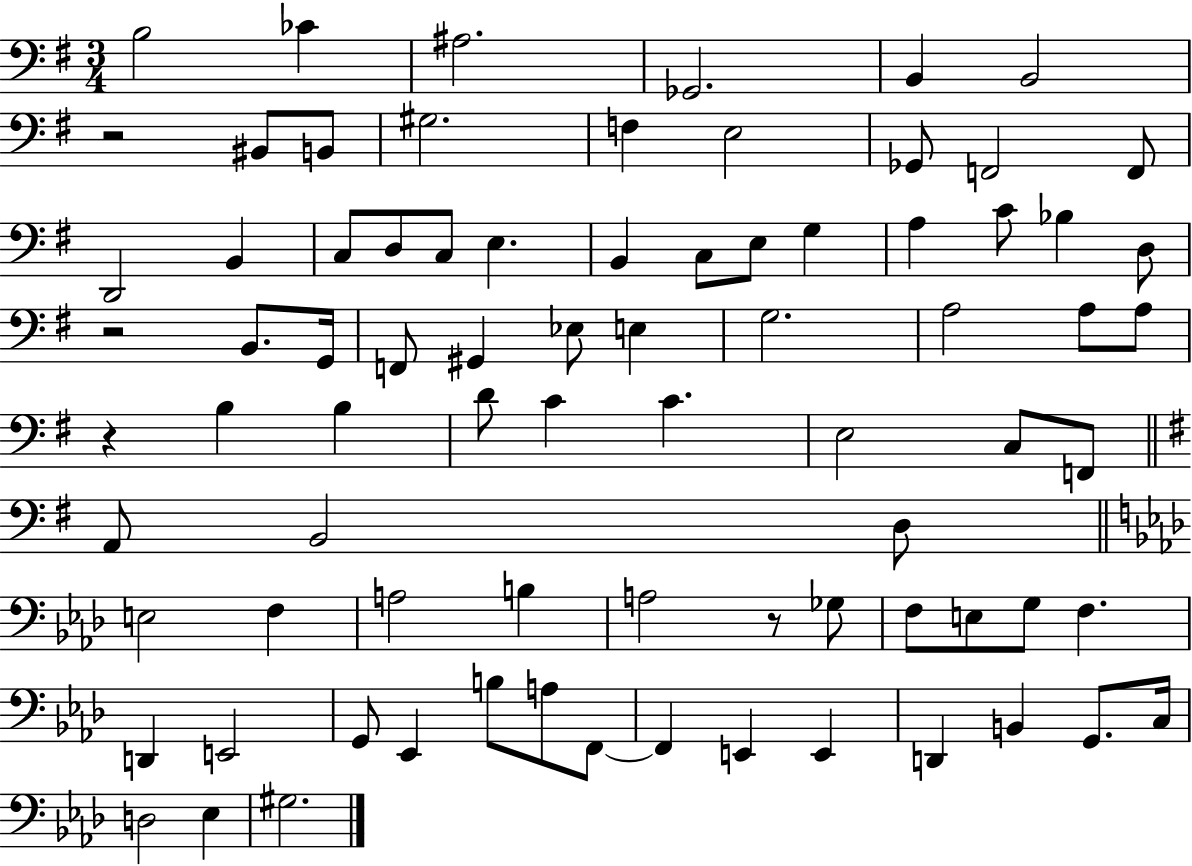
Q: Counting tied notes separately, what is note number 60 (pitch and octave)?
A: D2